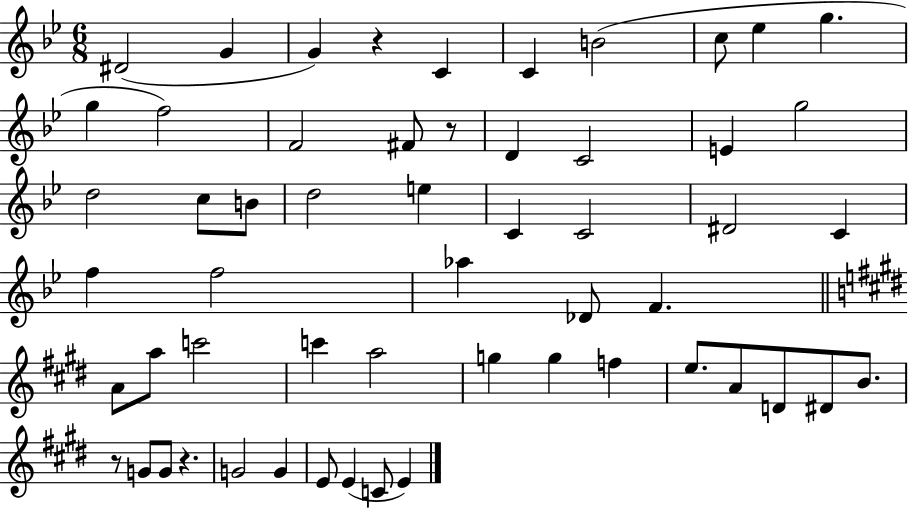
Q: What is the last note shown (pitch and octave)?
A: E4